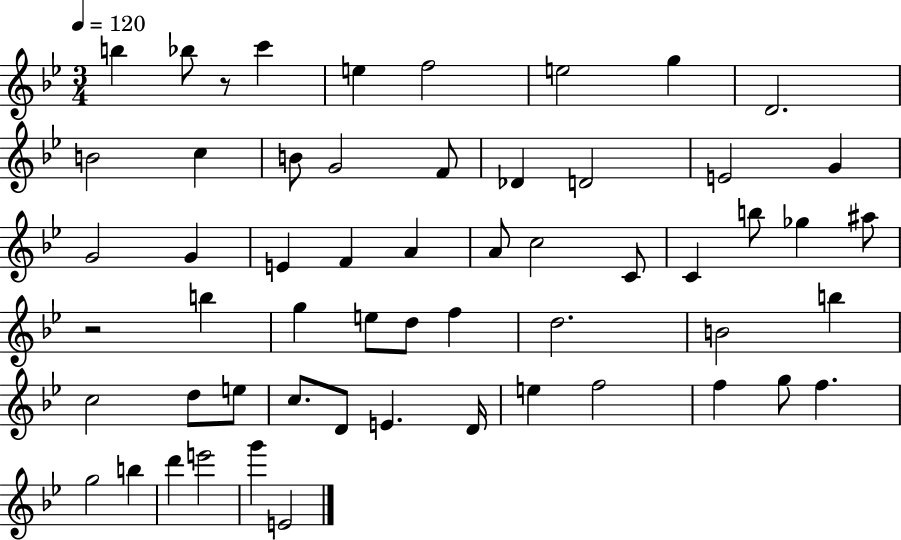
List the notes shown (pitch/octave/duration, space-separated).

B5/q Bb5/e R/e C6/q E5/q F5/h E5/h G5/q D4/h. B4/h C5/q B4/e G4/h F4/e Db4/q D4/h E4/h G4/q G4/h G4/q E4/q F4/q A4/q A4/e C5/h C4/e C4/q B5/e Gb5/q A#5/e R/h B5/q G5/q E5/e D5/e F5/q D5/h. B4/h B5/q C5/h D5/e E5/e C5/e. D4/e E4/q. D4/s E5/q F5/h F5/q G5/e F5/q. G5/h B5/q D6/q E6/h G6/q E4/h